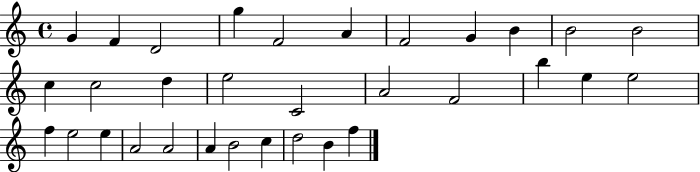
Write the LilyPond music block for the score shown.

{
  \clef treble
  \time 4/4
  \defaultTimeSignature
  \key c \major
  g'4 f'4 d'2 | g''4 f'2 a'4 | f'2 g'4 b'4 | b'2 b'2 | \break c''4 c''2 d''4 | e''2 c'2 | a'2 f'2 | b''4 e''4 e''2 | \break f''4 e''2 e''4 | a'2 a'2 | a'4 b'2 c''4 | d''2 b'4 f''4 | \break \bar "|."
}